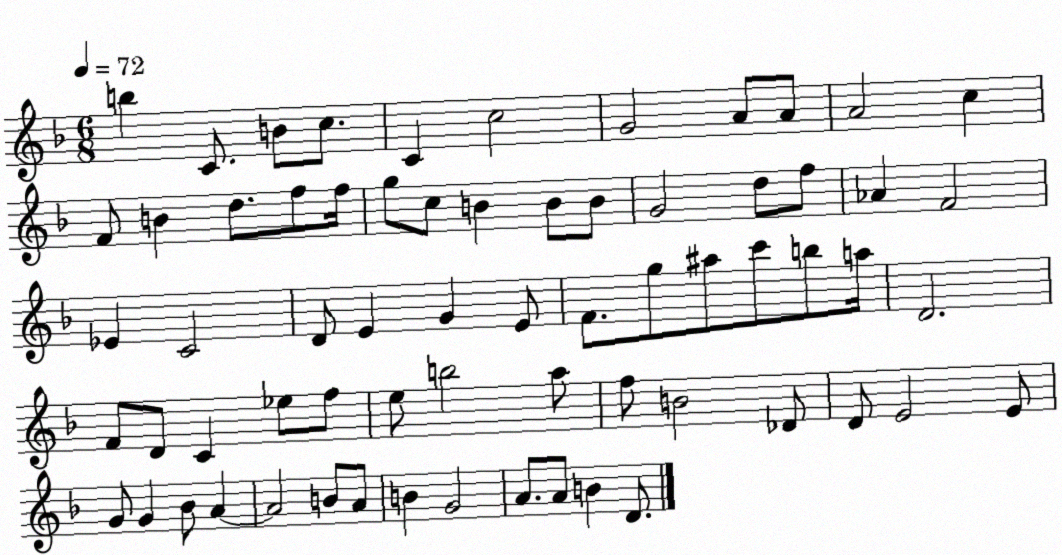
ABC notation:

X:1
T:
M:6/8
L:1/8
Q:1/4=72
K:F
=b2 C3/2 =B c3/2 | C2 c4 | G4 A A | A4 c2 |
F =B2 d3/2 f f/2 | g c =B2 =B =B | G4 d f | _A2 F4 |
_E2 C4 | D E2 G2 E | F3/2 g ^a c' =b =a/2 | D6 |
F D C2 _e f | e =b4 a | f =B4 _D | D E4 E |
G G2 B A2- | A4 =B A | =B2 G4 | A3/2 A =B2 D3/2 |]